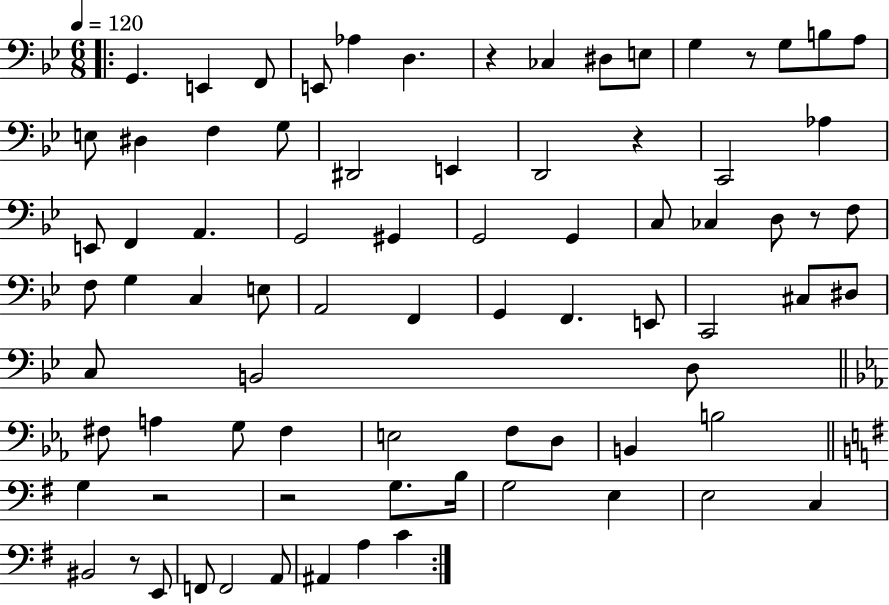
{
  \clef bass
  \numericTimeSignature
  \time 6/8
  \key bes \major
  \tempo 4 = 120
  \repeat volta 2 { \bar ".|:" g,4. e,4 f,8 | e,8 aes4 d4. | r4 ces4 dis8 e8 | g4 r8 g8 b8 a8 | \break e8 dis4 f4 g8 | dis,2 e,4 | d,2 r4 | c,2 aes4 | \break e,8 f,4 a,4. | g,2 gis,4 | g,2 g,4 | c8 ces4 d8 r8 f8 | \break f8 g4 c4 e8 | a,2 f,4 | g,4 f,4. e,8 | c,2 cis8 dis8 | \break c8 b,2 d8 | \bar "||" \break \key c \minor fis8 a4 g8 fis4 | e2 f8 d8 | b,4 b2 | \bar "||" \break \key g \major g4 r2 | r2 g8. b16 | g2 e4 | e2 c4 | \break bis,2 r8 e,8 | f,8 f,2 a,8 | ais,4 a4 c'4 | }
}